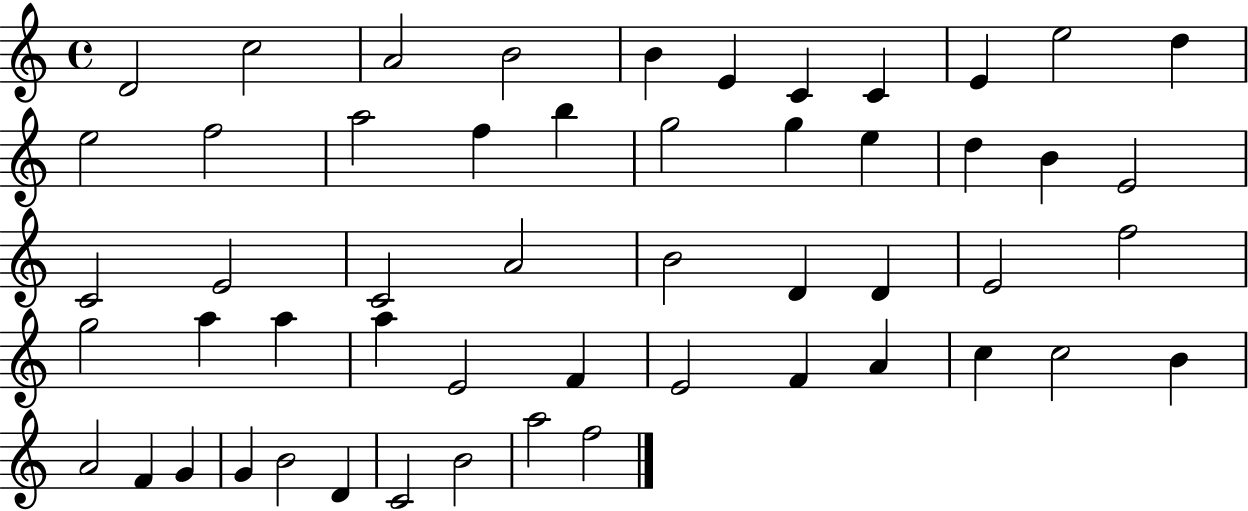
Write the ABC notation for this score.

X:1
T:
M:C
L:1/8
K:C
D4 c4 | A4 B4 | B2 E2 C2 C2 | E2 e4 d2 |
e4 f4 | a4 f2 b2 | g4 g2 e2 | d2 B2 E4 |
C4 E4 | C4 A4 | B4 D2 D2 | E4 f4 |
g4 a2 a2 | a2 E4 F2 | E4 F2 A2 | c2 c4 B2 |
A4 F2 G2 | G2 B4 D2 | C4 B4 | a4 f4 |]